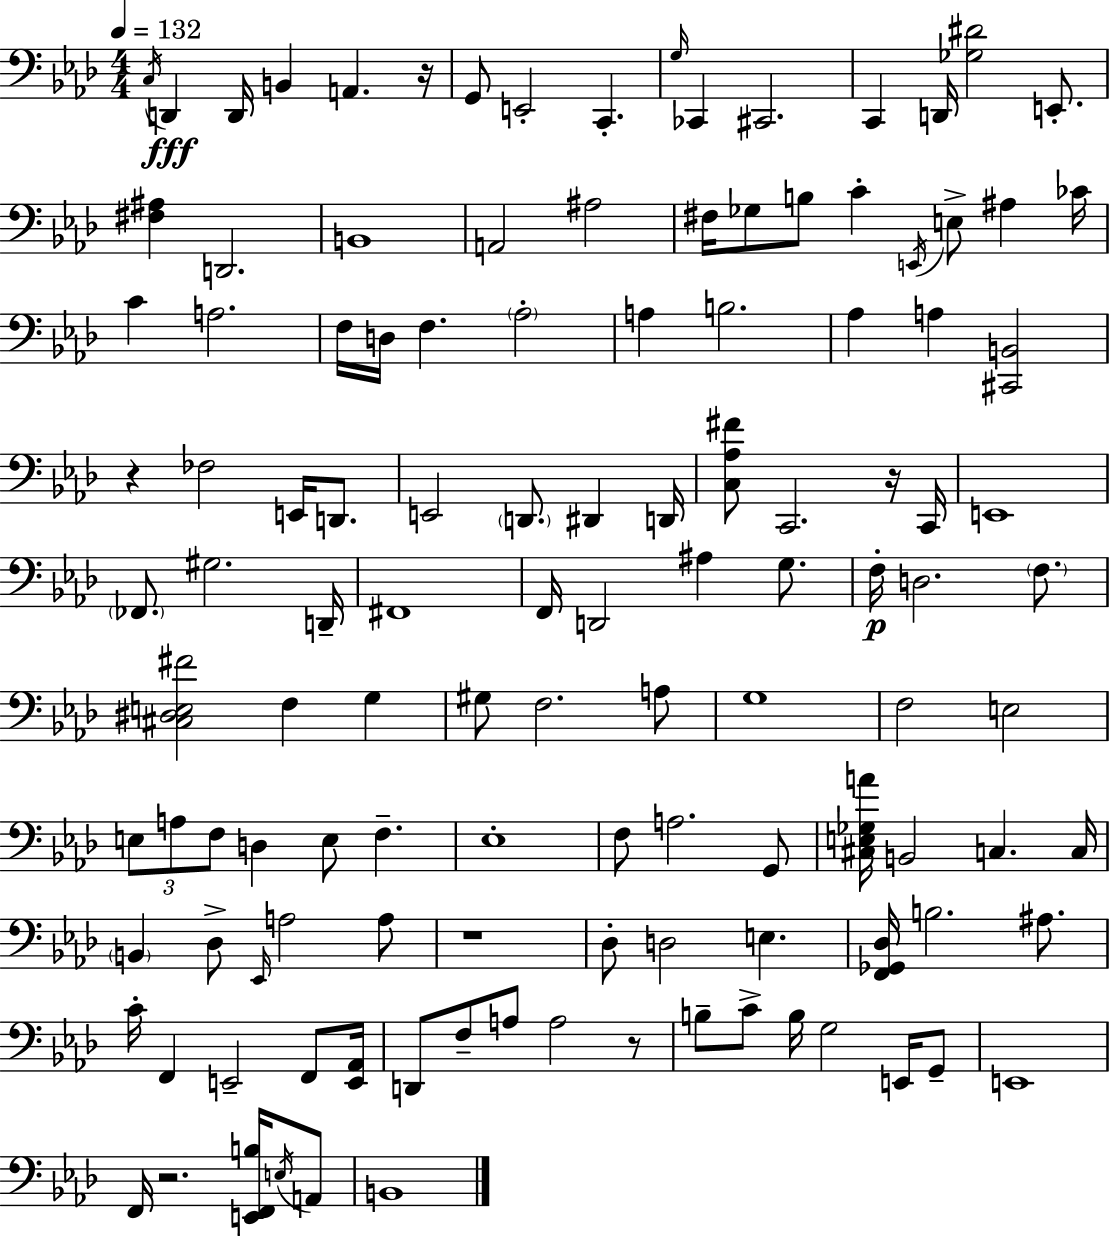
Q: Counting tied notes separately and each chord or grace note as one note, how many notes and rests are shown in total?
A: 122